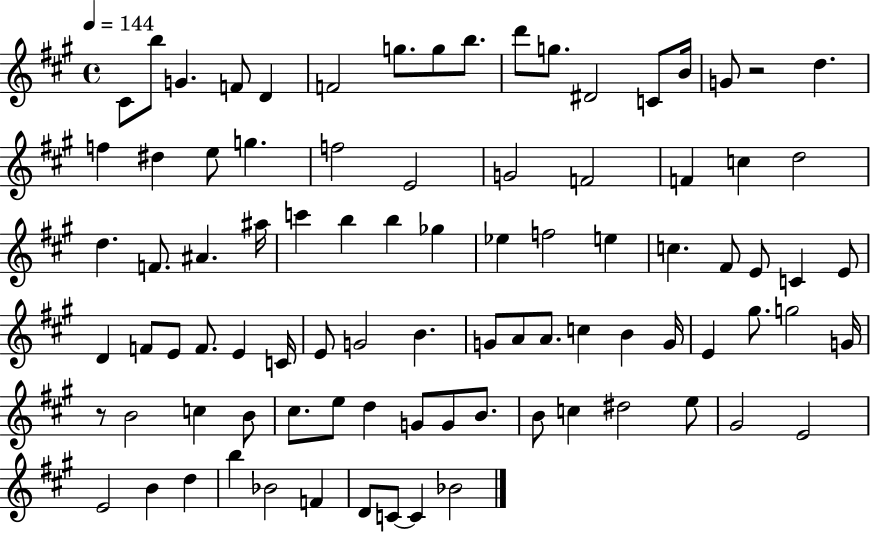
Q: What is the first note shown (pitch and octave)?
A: C#4